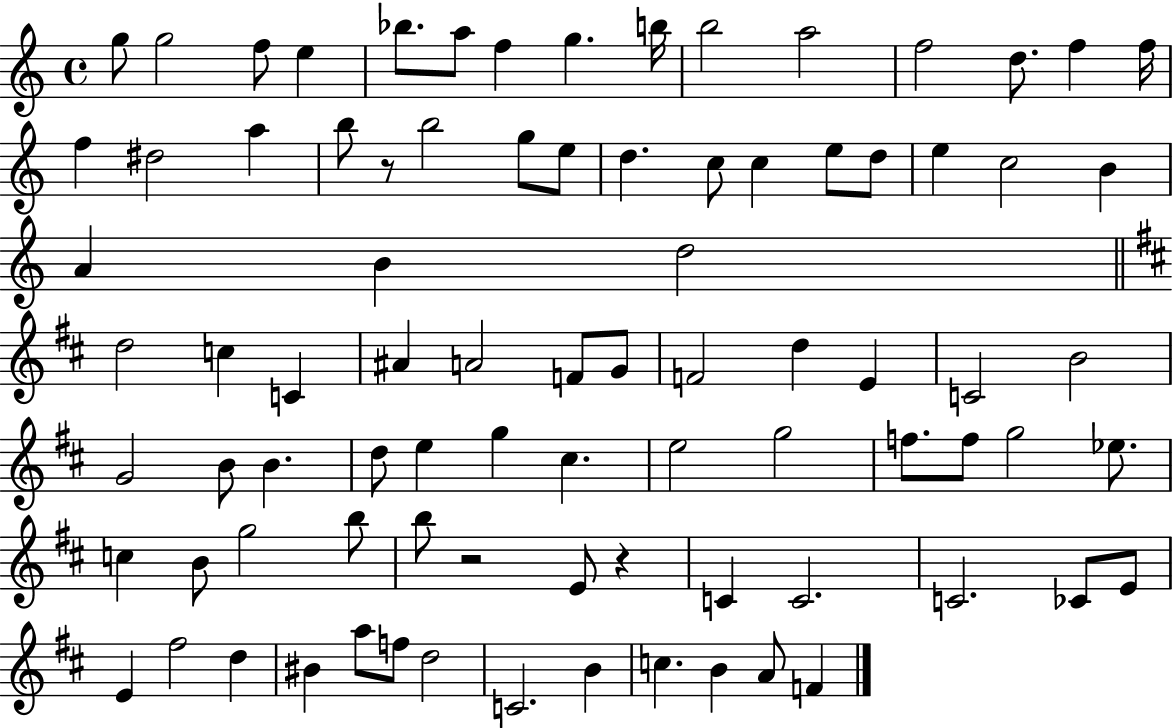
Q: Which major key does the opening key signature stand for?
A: C major